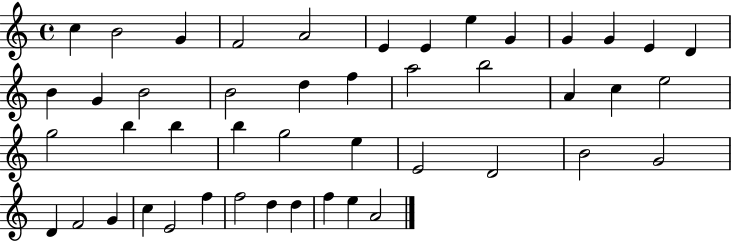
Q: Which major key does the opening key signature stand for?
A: C major